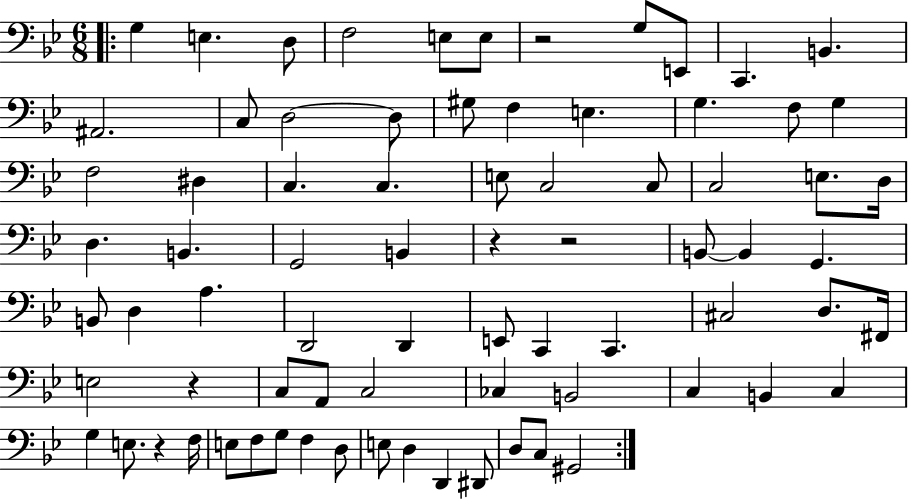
X:1
T:
M:6/8
L:1/8
K:Bb clef=bass
|: G,2 =E,3 D, | F,4 =E, =E, | z4 G, =E,, | C,,3 =B,,3 |
^A,,6 | C, D,4- D, | ^G, F,2 =E,3 | G,3 F, G,2 |
F,4 ^D,2 | C,3 C,3 | =E, C,4 C, | C,4 =E,3/2 D,/2 |
D,3 =B,,3 | G,,4 =B,,2 | z2 z4 | =B,,- =B,,2 G,,3 |
=B,, D,2 A,3 | D,,4 D,,2 | =E,, C,,2 C,,3 | ^C,4 D,3/2 ^F,,/2 |
=E,4 z2 | C, A,, C,4 | _C,2 =B,,4 | C,2 =B,,2 C,2 |
G,2 =E,3/2 z2 F,/2 | =E, F, G, F,2 D, | =E, D,2 D,,2 ^D,, | D, C, ^G,,4 :|